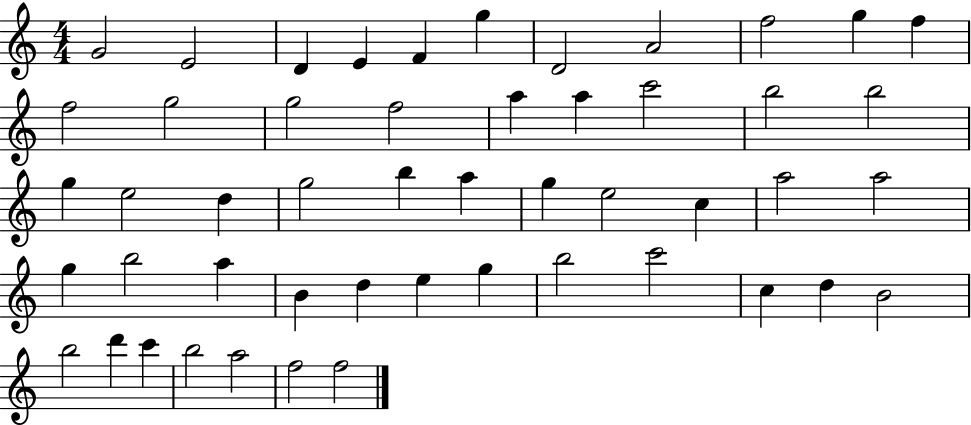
G4/h E4/h D4/q E4/q F4/q G5/q D4/h A4/h F5/h G5/q F5/q F5/h G5/h G5/h F5/h A5/q A5/q C6/h B5/h B5/h G5/q E5/h D5/q G5/h B5/q A5/q G5/q E5/h C5/q A5/h A5/h G5/q B5/h A5/q B4/q D5/q E5/q G5/q B5/h C6/h C5/q D5/q B4/h B5/h D6/q C6/q B5/h A5/h F5/h F5/h